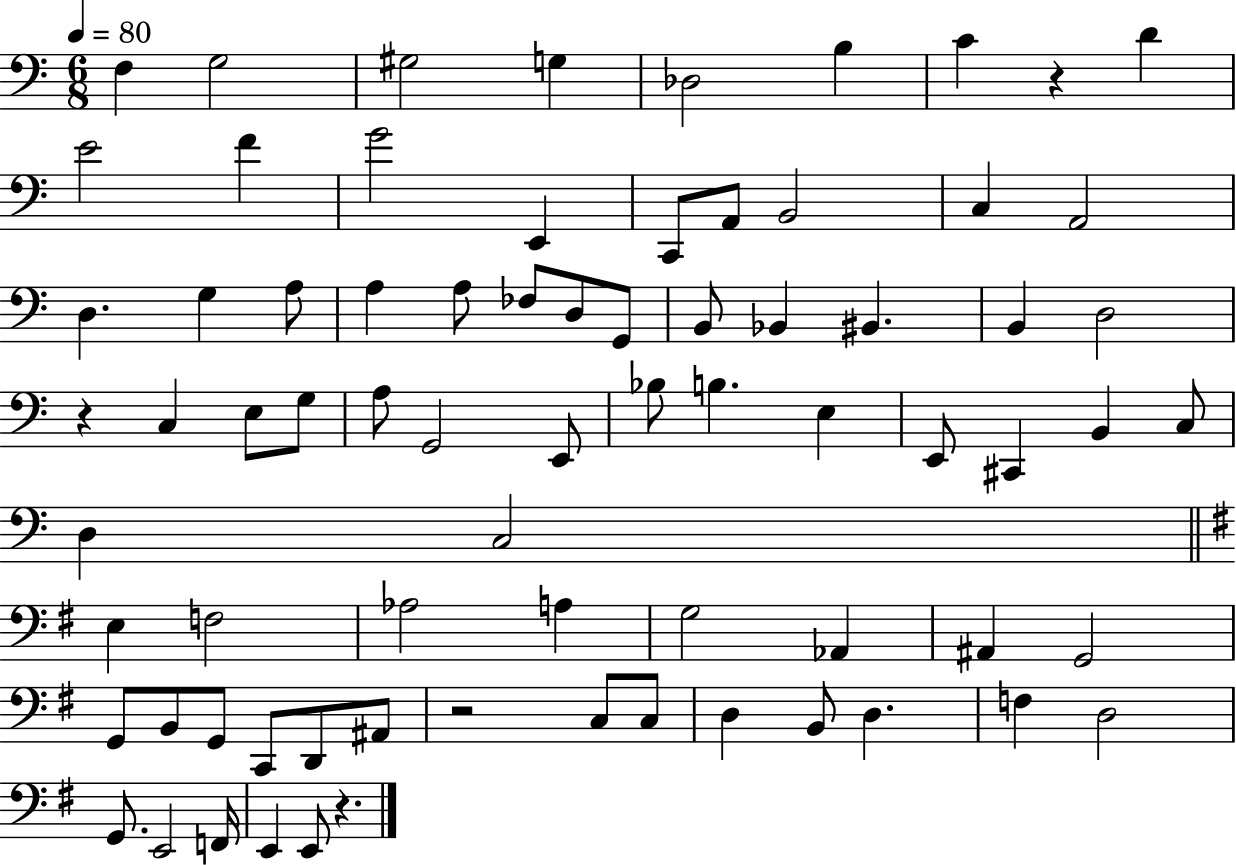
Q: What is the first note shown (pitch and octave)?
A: F3